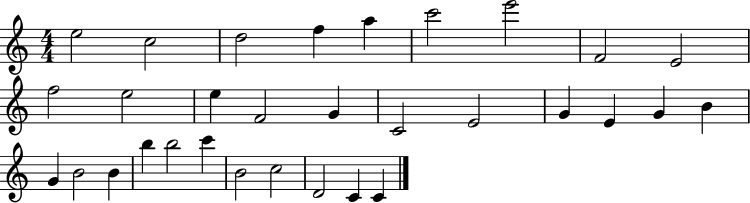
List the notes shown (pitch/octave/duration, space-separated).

E5/h C5/h D5/h F5/q A5/q C6/h E6/h F4/h E4/h F5/h E5/h E5/q F4/h G4/q C4/h E4/h G4/q E4/q G4/q B4/q G4/q B4/h B4/q B5/q B5/h C6/q B4/h C5/h D4/h C4/q C4/q